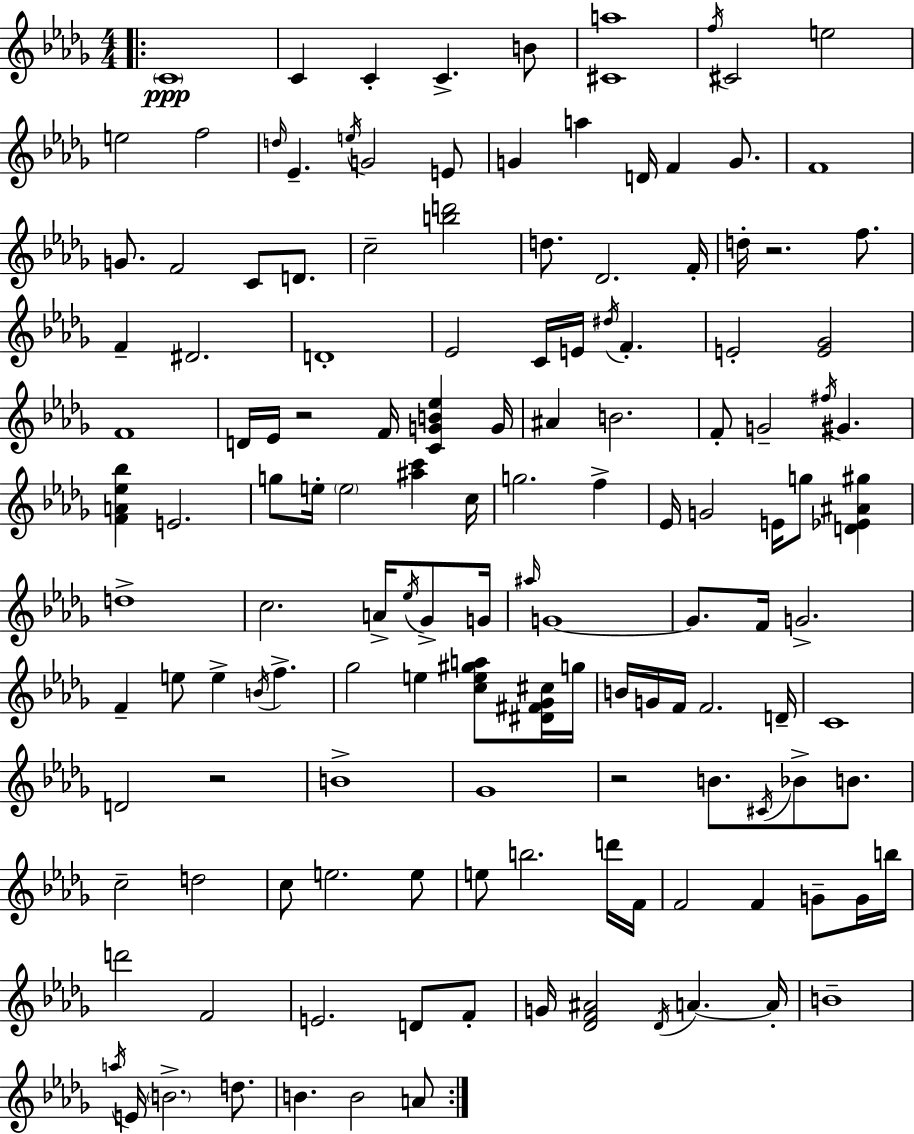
C4/w C4/q C4/q C4/q. B4/e [C#4,A5]/w {F5/s} C#4/h E5/h E5/h F5/h {D5/s} Eb4/q. {E5/s} G4/h E4/e G4/q A5/q D4/s F4/q G4/e. F4/w G4/e. F4/h C4/e D4/e. C5/h [B5,D6]/h D5/e. Db4/h. F4/s D5/s R/h. F5/e. F4/q D#4/h. D4/w Eb4/h C4/s E4/s {D#5/s} F4/q. E4/h [E4,Gb4]/h F4/w D4/s Eb4/s R/h F4/s [C4,G4,B4,Eb5]/q G4/s A#4/q B4/h. F4/e G4/h {F#5/s} G#4/q. [F4,A4,Eb5,Bb5]/q E4/h. G5/e E5/s E5/h [A#5,C6]/q C5/s G5/h. F5/q Eb4/s G4/h E4/s G5/e [D4,Eb4,A#4,G#5]/q D5/w C5/h. A4/s {Eb5/s} Gb4/e G4/s {A#5/s} G4/w G4/e. F4/s G4/h. F4/q E5/e E5/q {B4/s} F5/q. Gb5/h E5/q [C5,E5,G#5,A5]/e [D#4,F#4,Gb4,C#5]/s G5/s B4/s G4/s F4/s F4/h. D4/s C4/w D4/h R/h B4/w Gb4/w R/h B4/e. {C#4/s} Bb4/e B4/e. C5/h D5/h C5/e E5/h. E5/e E5/e B5/h. D6/s F4/s F4/h F4/q G4/e G4/s B5/s D6/h F4/h E4/h. D4/e F4/e G4/s [Db4,F4,A#4]/h {Db4/s} A4/q. A4/s B4/w {A5/s} E4/s B4/h. D5/e. B4/q. B4/h A4/e